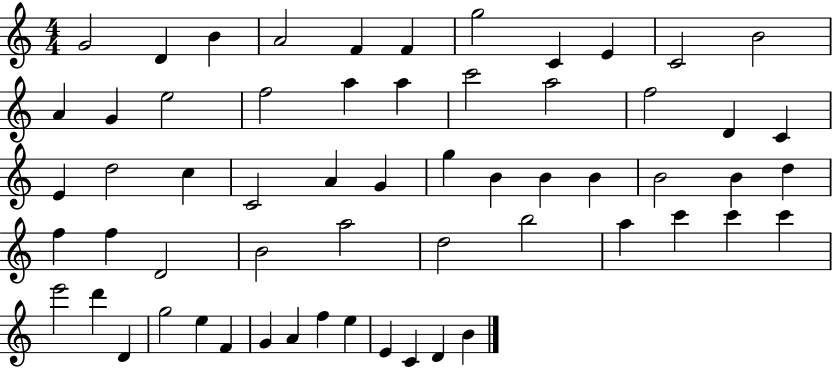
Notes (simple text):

G4/h D4/q B4/q A4/h F4/q F4/q G5/h C4/q E4/q C4/h B4/h A4/q G4/q E5/h F5/h A5/q A5/q C6/h A5/h F5/h D4/q C4/q E4/q D5/h C5/q C4/h A4/q G4/q G5/q B4/q B4/q B4/q B4/h B4/q D5/q F5/q F5/q D4/h B4/h A5/h D5/h B5/h A5/q C6/q C6/q C6/q E6/h D6/q D4/q G5/h E5/q F4/q G4/q A4/q F5/q E5/q E4/q C4/q D4/q B4/q